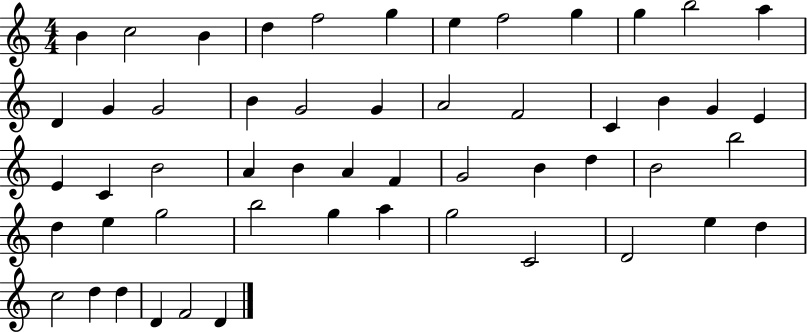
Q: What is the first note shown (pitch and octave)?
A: B4